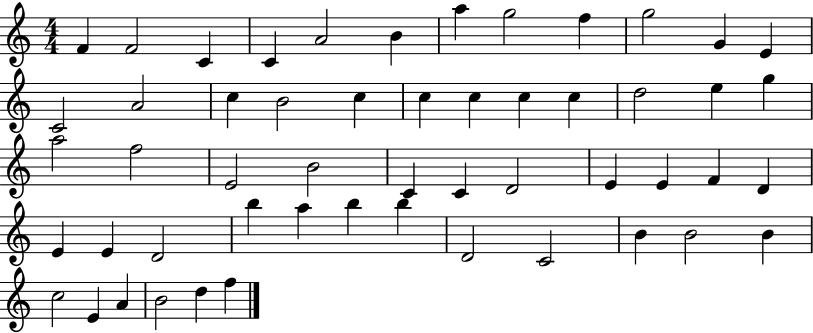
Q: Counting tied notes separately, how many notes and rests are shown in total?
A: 53